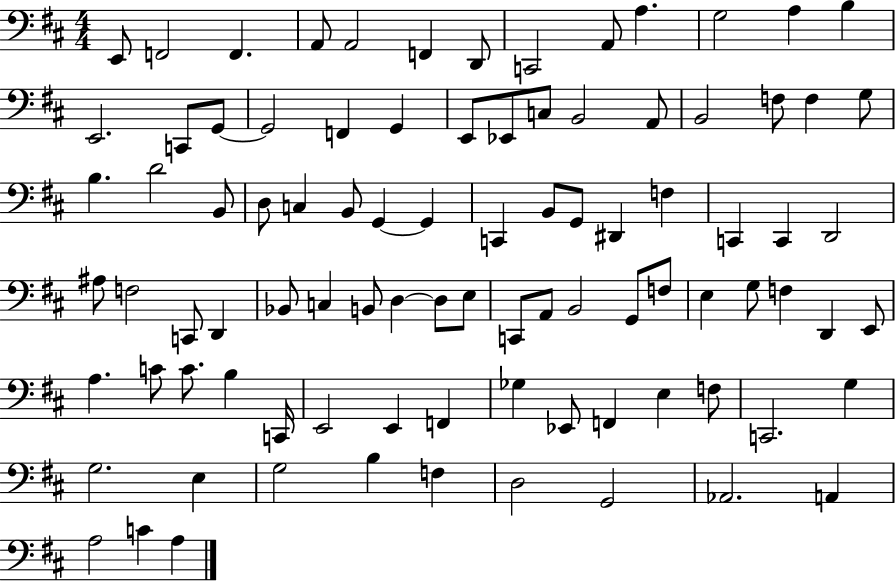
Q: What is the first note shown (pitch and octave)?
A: E2